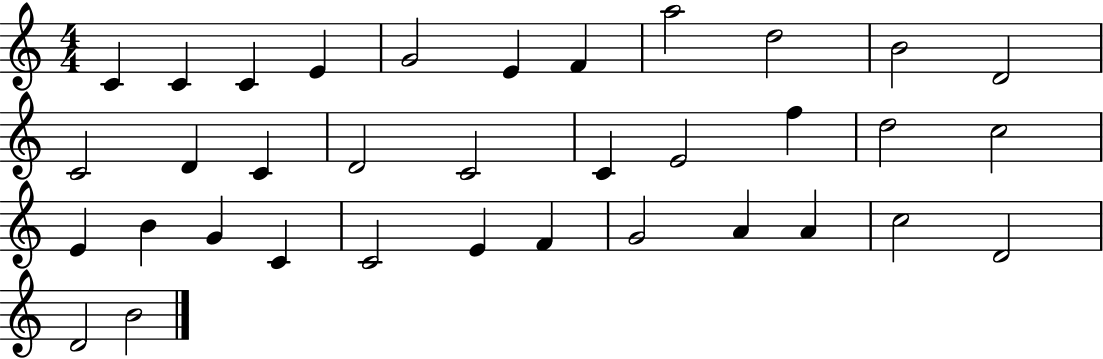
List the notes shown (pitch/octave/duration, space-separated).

C4/q C4/q C4/q E4/q G4/h E4/q F4/q A5/h D5/h B4/h D4/h C4/h D4/q C4/q D4/h C4/h C4/q E4/h F5/q D5/h C5/h E4/q B4/q G4/q C4/q C4/h E4/q F4/q G4/h A4/q A4/q C5/h D4/h D4/h B4/h